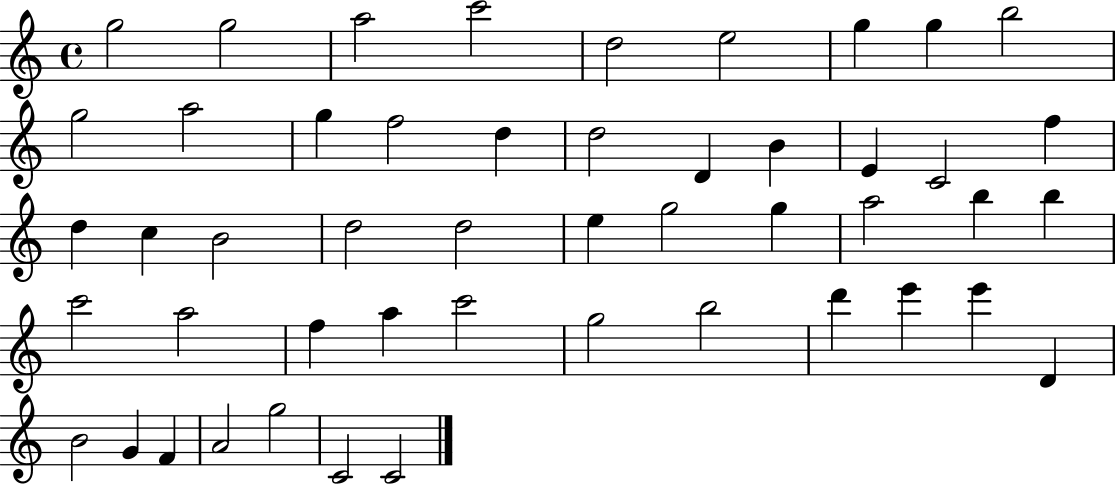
G5/h G5/h A5/h C6/h D5/h E5/h G5/q G5/q B5/h G5/h A5/h G5/q F5/h D5/q D5/h D4/q B4/q E4/q C4/h F5/q D5/q C5/q B4/h D5/h D5/h E5/q G5/h G5/q A5/h B5/q B5/q C6/h A5/h F5/q A5/q C6/h G5/h B5/h D6/q E6/q E6/q D4/q B4/h G4/q F4/q A4/h G5/h C4/h C4/h